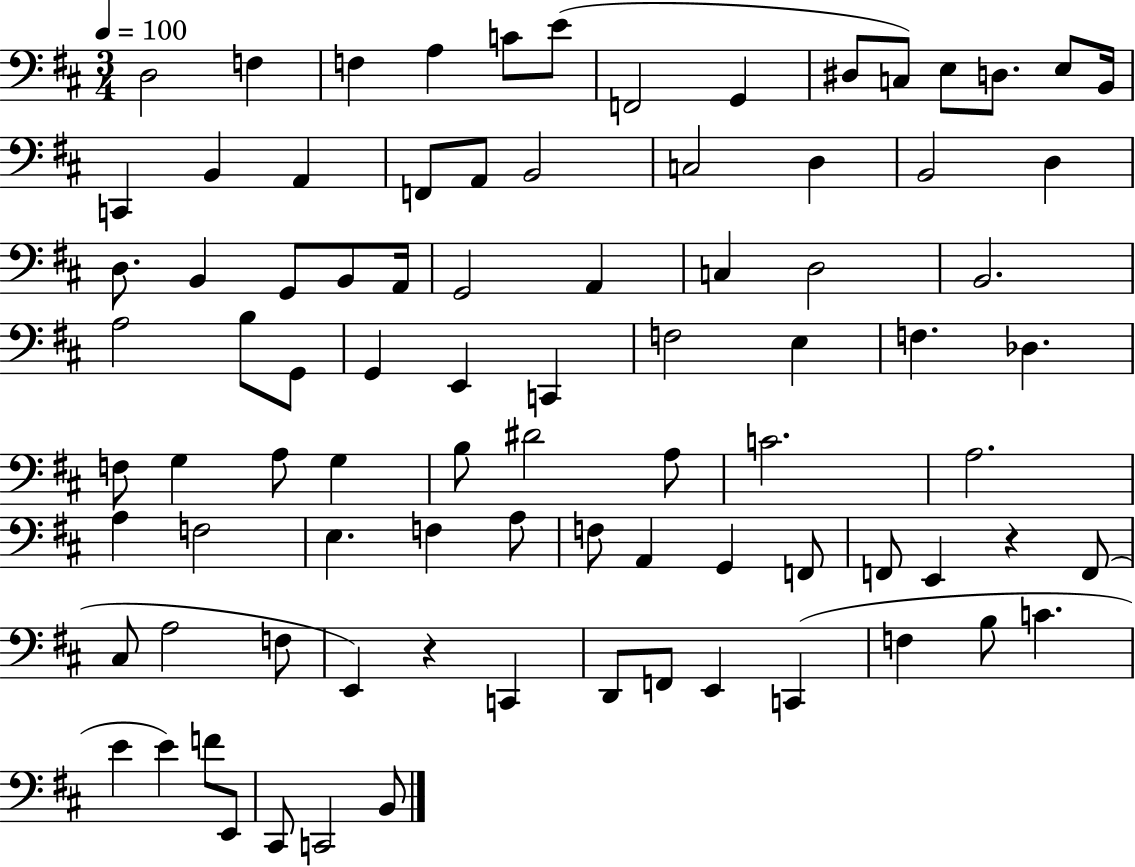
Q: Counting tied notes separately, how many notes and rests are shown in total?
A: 86